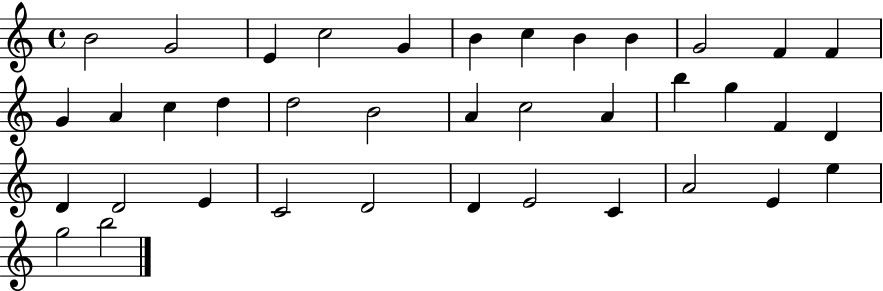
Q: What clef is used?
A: treble